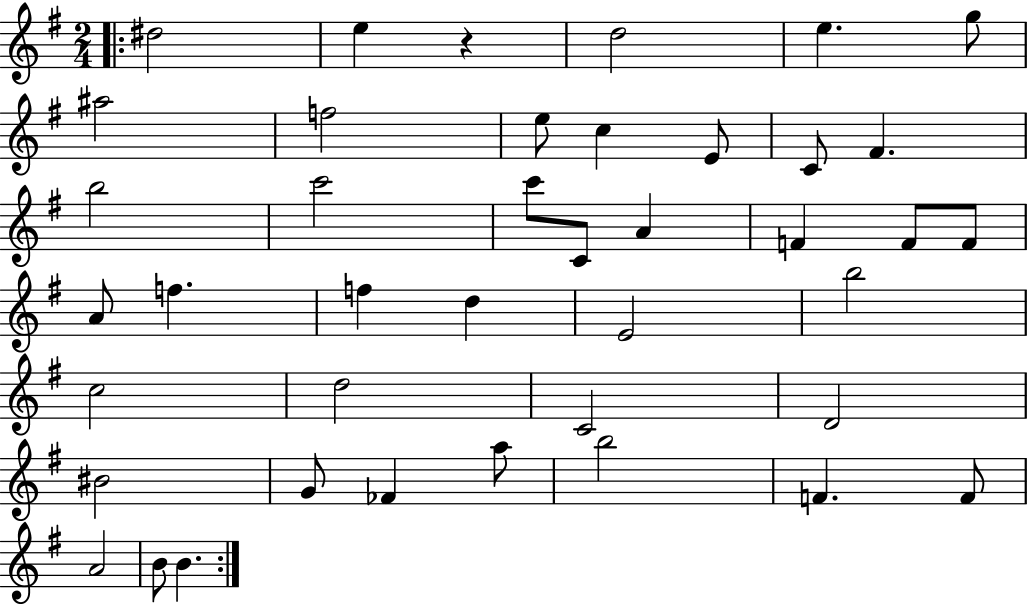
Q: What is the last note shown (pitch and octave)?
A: B4